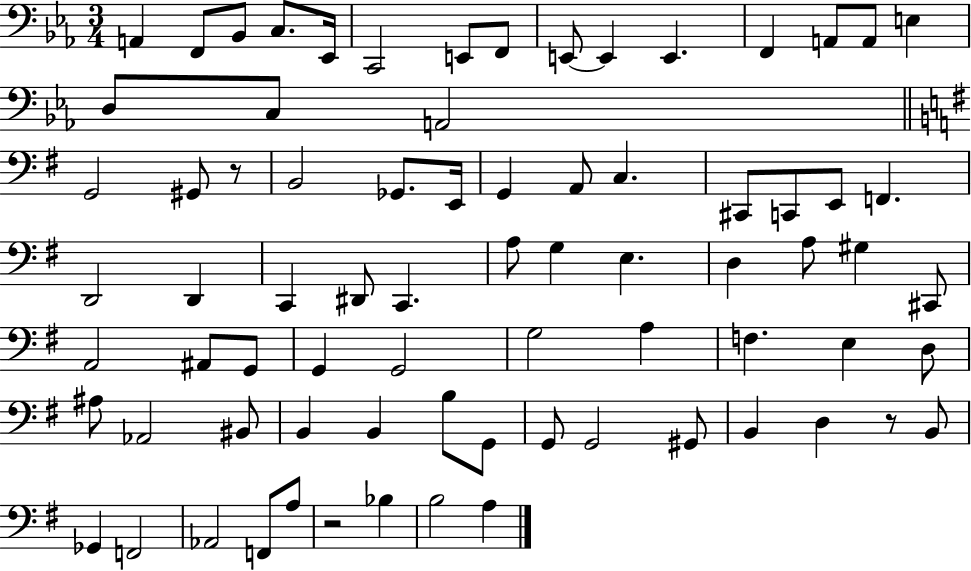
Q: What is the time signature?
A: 3/4